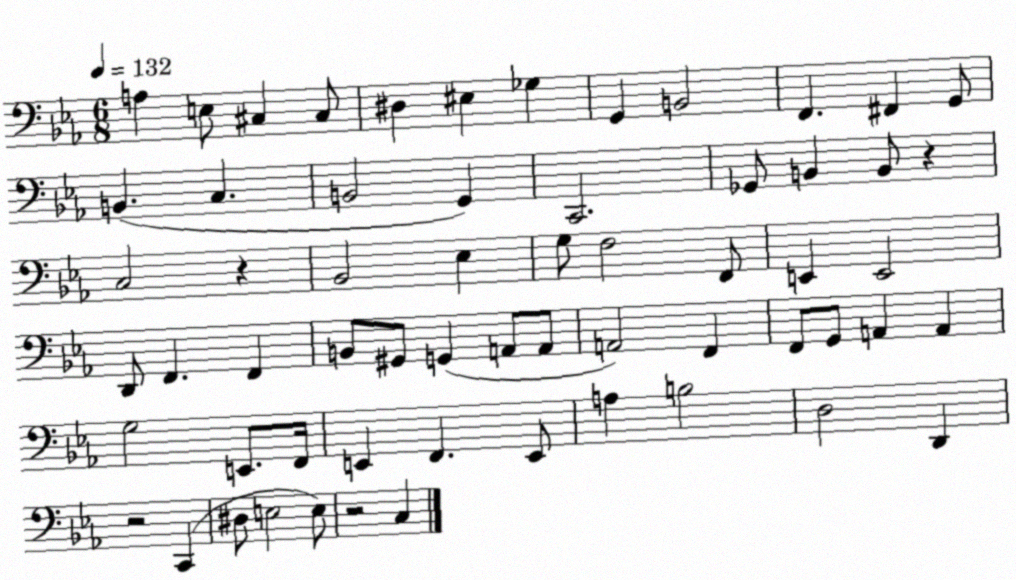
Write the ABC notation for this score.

X:1
T:
M:6/8
L:1/8
Q:1/4=132
K:Eb clef=bass
=A,2 =E, ^C,2 ^C, | ^D,2 ^E,2 _G,2 | G,,2 =B,,4 | F,,3 ^F,,2 G,, |
(=B,,3 C,3 | =B,,4 G,,2) | C,,6 | _G,, =B,,2 =B,, z2 |
C,4 z2 | B,,4 E,2 | G, F,4 F,, | =E,,2 =E,,4 |
D,, F,,3 F,,2 | =B,, ^G,, (=G,,2 =A,, =A,, | =A,,4) F,,2 | F,, G,, =A,,2 =A,,2 |
G,4 =E,,3/2 F,,/2 | =E,,2 F,,3 =E,, | =A,2 =B,4 | D,4 D,,2 |
z4 (C,,2 | ^D, =E,4 =E,) | z4 C,2 |]